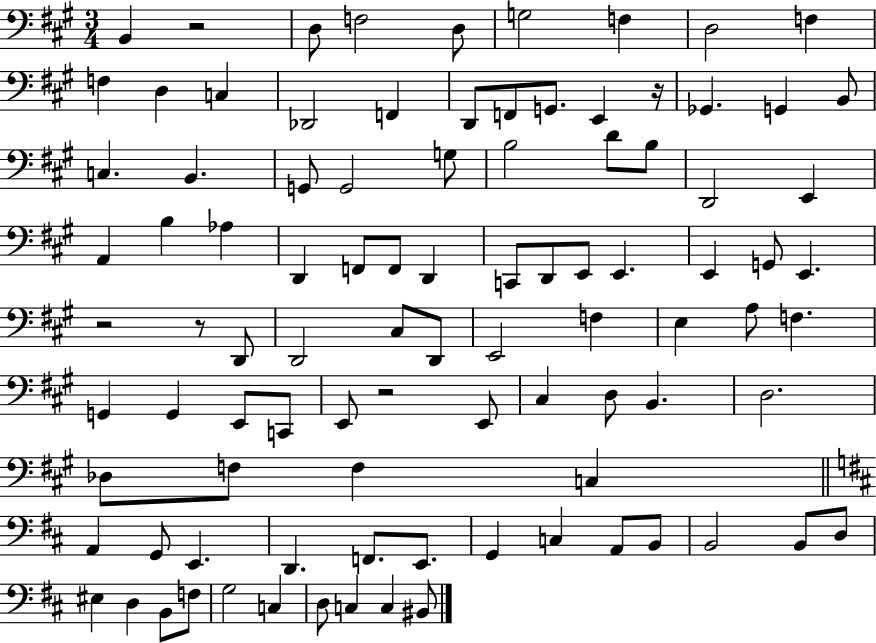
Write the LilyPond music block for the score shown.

{
  \clef bass
  \numericTimeSignature
  \time 3/4
  \key a \major
  b,4 r2 | d8 f2 d8 | g2 f4 | d2 f4 | \break f4 d4 c4 | des,2 f,4 | d,8 f,8 g,8. e,4 r16 | ges,4. g,4 b,8 | \break c4. b,4. | g,8 g,2 g8 | b2 d'8 b8 | d,2 e,4 | \break a,4 b4 aes4 | d,4 f,8 f,8 d,4 | c,8 d,8 e,8 e,4. | e,4 g,8 e,4. | \break r2 r8 d,8 | d,2 cis8 d,8 | e,2 f4 | e4 a8 f4. | \break g,4 g,4 e,8 c,8 | e,8 r2 e,8 | cis4 d8 b,4. | d2. | \break des8 f8 f4 c4 | \bar "||" \break \key b \minor a,4 g,8 e,4. | d,4. f,8. e,8. | g,4 c4 a,8 b,8 | b,2 b,8 d8 | \break eis4 d4 b,8 f8 | g2 c4 | d8 c4 c4 bis,8 | \bar "|."
}